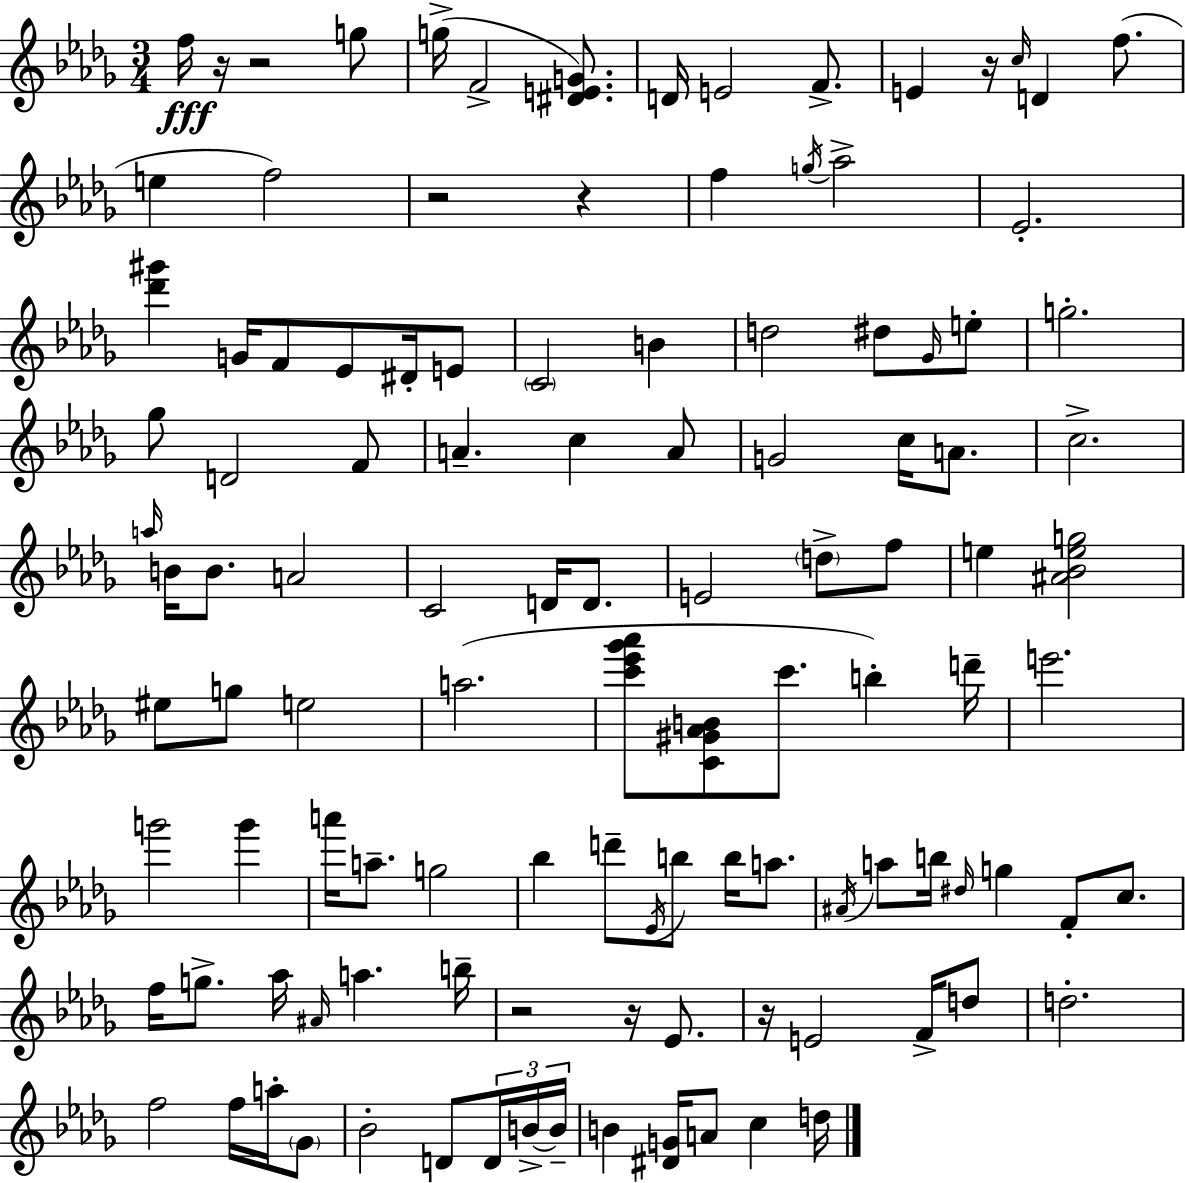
{
  \clef treble
  \numericTimeSignature
  \time 3/4
  \key bes \minor
  f''16\fff r16 r2 g''8 | g''16->( f'2-> <dis' e' g'>8.) | d'16 e'2 f'8.-> | e'4 r16 \grace { c''16 } d'4 f''8.( | \break e''4 f''2) | r2 r4 | f''4 \acciaccatura { g''16 } aes''2-> | ees'2.-. | \break <des''' gis'''>4 g'16 f'8 ees'8 dis'16-. e'8 | \parenthesize c'2 b'4 | d''2 dis''8 \grace { ges'16 } e''8-. | g''2.-. | \break ges''8 d'2 f'8 | a'4.-- c''4 a'8 | g'2 c''16 a'8. | c''2.-> | \break \grace { a''16 } b'16 b'8. a'2 | c'2 d'16 d'8. | e'2 \parenthesize d''8-> f''8 | e''4 <ais' bes' e'' g''>2 | \break eis''8 g''8 e''2 | a''2.( | <c''' ees''' ges''' aes'''>8 <c' gis' aes' b'>8 c'''8. b''4-.) d'''16-- | e'''2. | \break g'''2 g'''4 | a'''16 a''8.-- g''2 | bes''4 d'''8-- \acciaccatura { ees'16 } b''8 b''16 a''8. | \acciaccatura { ais'16 } a''8 b''16 \grace { dis''16 } g''4 f'8-. c''8. | \break f''16 g''8.-> aes''16 \grace { ais'16 } a''4. b''16-- | r2 r16 ees'8. | r16 e'2 f'16-> d''8 | d''2.-. | \break f''2 f''16 a''16-. \parenthesize ges'8 | bes'2-. d'8 \tuplet 3/2 { d'16 b'16->~ b'16-- } | b'4 <dis' g'>16 a'8 c''4 d''16 | \bar "|."
}